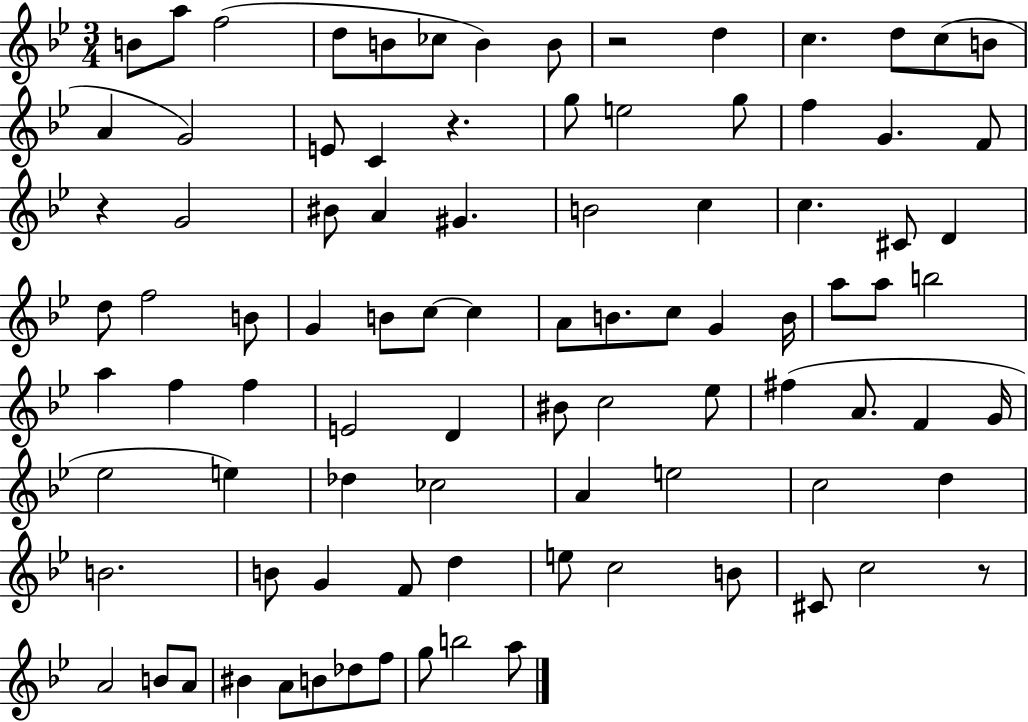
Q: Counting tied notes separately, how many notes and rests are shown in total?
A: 92